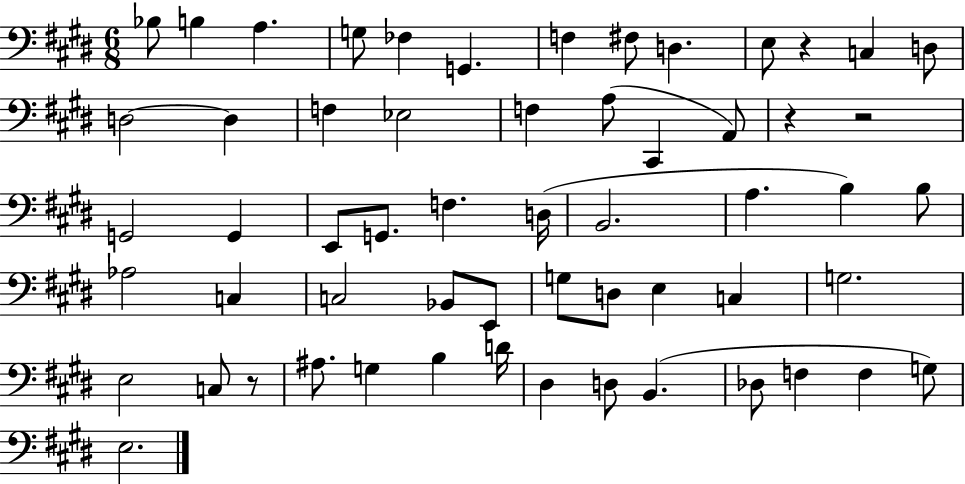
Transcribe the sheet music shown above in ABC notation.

X:1
T:
M:6/8
L:1/8
K:E clef=bass
_B, =B,2 A,3 | =G, _F,2 =G,,3 | =F,2 ^F, =D,3 | E, z2 =C,2 =D, |
=D,4- =D,2 | =F,2 _E,4 | =F,2 (A, C,,2 A,,) | z2 z4 |
=G,,4 =G,,2 | E,, =G,,3/2 =F,3 (=D,/2 | B,,6 | A,3 B,2) B, |
_A,4 =C,2 | =C,4 _B,, E,, | =G, =D, E,2 =C,2 | =G,6 |
E,4 =C, z | ^A,3/2 =G,2 B,2 =D/2 | D,2 =D, (B,,3 | _D, =F,2 =F,2 =G,) |
E,6 |]